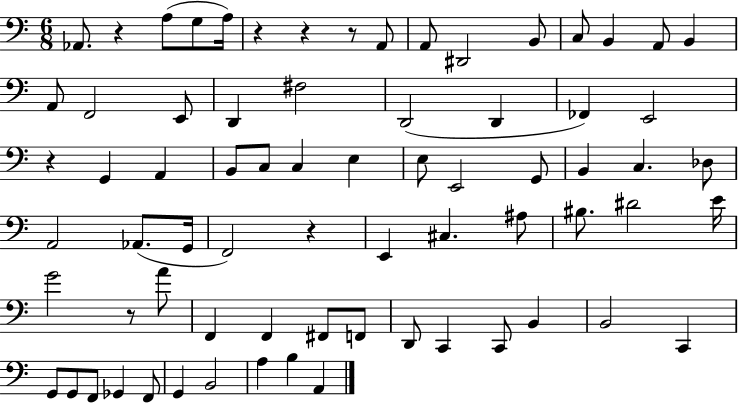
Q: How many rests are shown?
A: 7